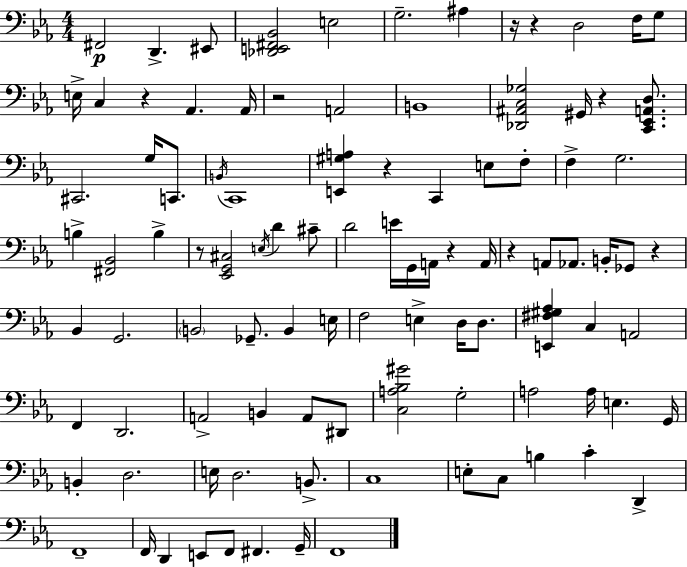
X:1
T:
M:4/4
L:1/8
K:Cm clef=bass
!p!^F,,4 !accent!D,,3 ^E,, | [_D,,=E,,^F,,B,,]4 =E,4 | !tenuto!G,6 ^A,2 | z/2 z2 D,4 F,/2 G, |
!accent!=E,/2 C,2 z2 A,,3 A,,/2 | z4 =A,,4 | =B,,8 | [_D,,^A,,C,_G,]4 ^G,,/2 z2 [C,,E,,=A,,=D,]3/2 |
^C,,6 G,/2 =C,,3/2 | {/=B,,/2} C,,8 | [=E,,^G,=A,]2 z2 C,,2 =E, .F, | !accent!F,2 G,6 |
!accent!=B,2 [^F,,_B,,]4 !accent!=B,2 | z [E,,G,,^C,]4 {/=E,/2} D2 !tenuto!^C | D4 =E/2 G,,/2 =A,,/2 z2 =A,,/2 | z2 =A,, _A,,3/2 .=B,,/2 _G,, z2 |
B,,2 G,,6 | =B,,4 !tenuto!_G,,3/2 =B,,2 =E,/2 | F,4 !accent!=E,2 D,/2 D,3/2 | [=E,,^F,^G,A,]2 C,2 =A,,4 |
F,,2 D,,6 | !accent!=A,,4 =B,,2 =A,, ^D,, | [C,=A,B,^G]4 .=G,4 | =A,4 =A,/2 =E,3 G,,/2 |
.=B,,2 D,6 | =E,/2 D,6 !accent!=B,,3/2 | C,8 | .=E, C, =B,2 .C2 !accent!D,,2 |
!tenuto!F,,8 | F,,/2 D,,2 =E,, F,, ^F,,3 !tenuto!G,,/2 | F,,8 |]